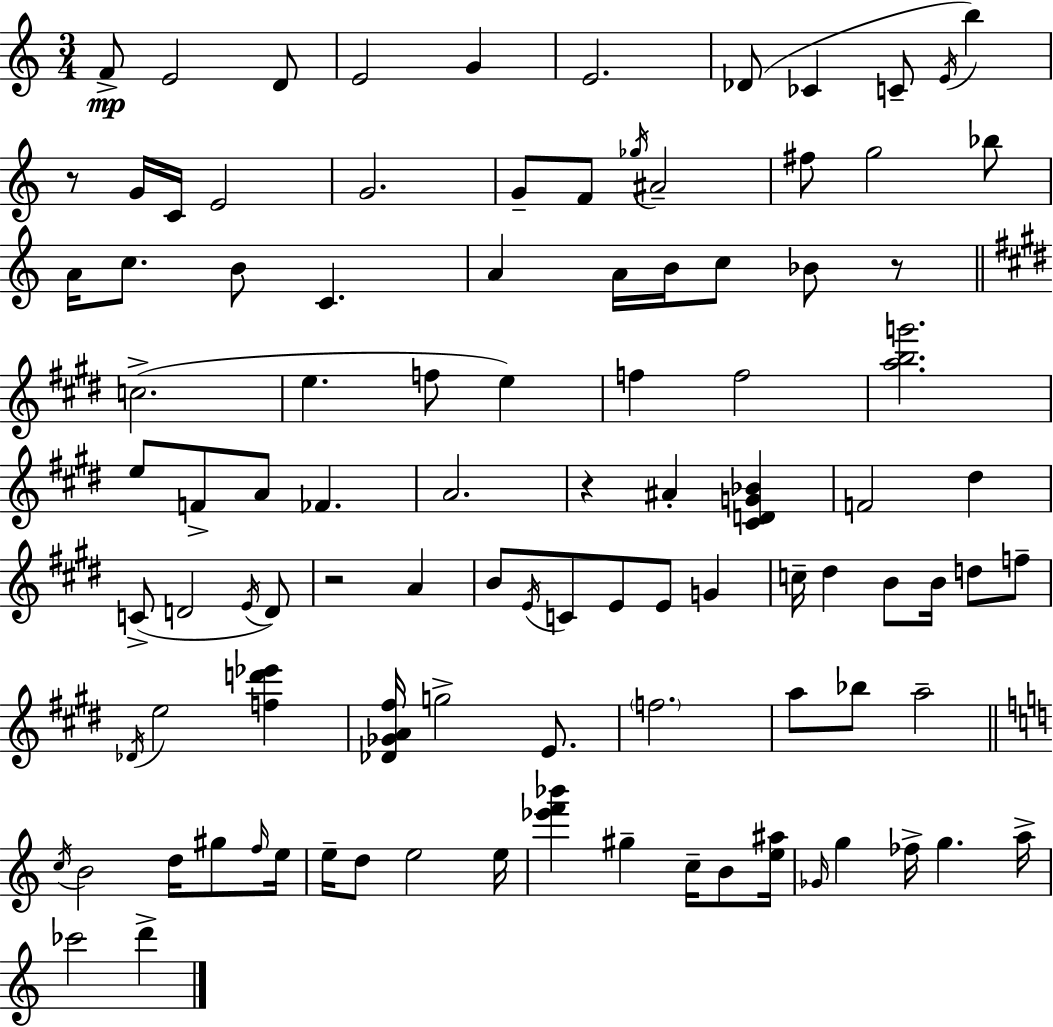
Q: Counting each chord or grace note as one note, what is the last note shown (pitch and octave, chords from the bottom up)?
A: D6